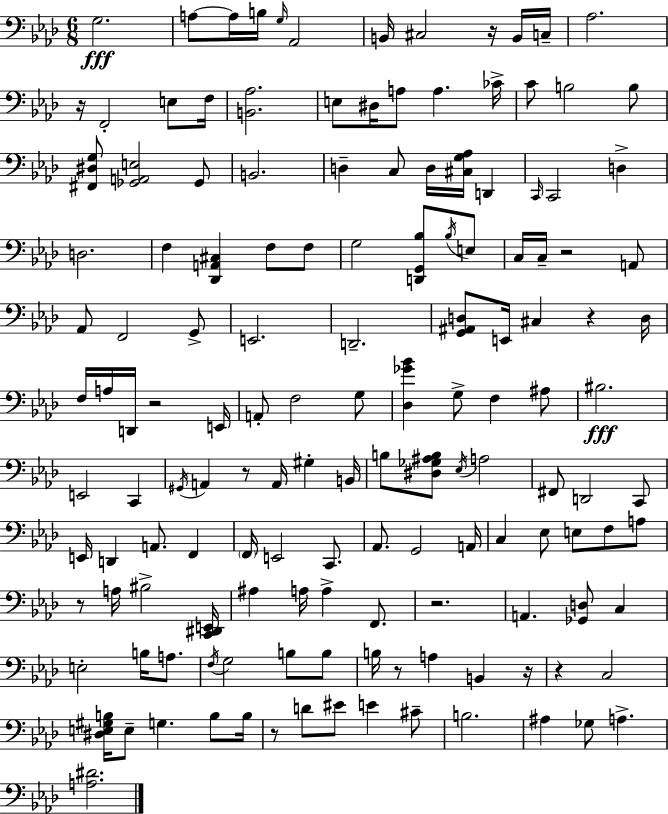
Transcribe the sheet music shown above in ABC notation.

X:1
T:
M:6/8
L:1/8
K:Ab clef=bass
!fff!G,6 | =A,- =A,/2 =B,/2 {G,/2} _A,,4 | =B,,/2 ^C,4 z/2 =B,,/2 !tenuto!=C,/2 | A,6 |
z/2 .F,,4 =E, F,/2 | [=B,,A,]6 | =E, ^D,/2 =A, =A,3 !accent!_C/2 | C =B,4 =B, |
[^F,,^D,G,] [_G,,=A,,=E,]4 _G,, | =B,,6 | !tenuto!=D,2 C, =D,/2 [^C,G,A,]/2 =D,,2 | {C,,/2} C,,4 !accent!=D,2 |
=D,6 | F,2 [D,,=A,,^C,]2 F, F, | G,4 [=D,,G,,B,] {/B,/2} =E, | C,/2 !tenuto!C,/2 z4 =A,, |
A,, F,,4 !accent!G,, | =E,,6 | !tenuto!=D,,6 | [G,,^A,,=D,] =E,,/2 ^C,2 z2 =D,/2 |
F,/2 =A,/2 =D,,/2 z4 =E,,/2 | .=A,, F,4 G, | [D,_GB]2 !accent!=G, F,2 ^A, | !fff!^B,6 |
=E,,4 C,,2 | {/^G,,/2} =A,,2 z =A,,/2 .^G,2 =B,,/2 | =B, [^D,_G,^A,=B,] {/E,/2} =A,4 | ^F,, =D,,4 C,, |
=E,,/2 =D,,2 =A,,3/2 F,,2 | F,,/2 =E,,4 C,,3/2 | A,,3/2 G,,4 =A,,/2 | C,2 E, =E, F, =A, |
z =A,/2 !accent!^B,4 [C,,^D,,=E,,]/2 | ^A,2 =A,/2 !accent!=A,2 F,,3/2 | z6 | =A,,3 [_G,,=D,] C,2 |
.=E,4 =B,/2 =A,3/2 | {/F,/2} G,4 =B, =B, | =B,/2 z =A,2 =B,,2 z/2 | z2 C,4 |
[^D,=E,^G,=B,]/2 !tenuto!=E, =G,3 =B, =B,/2 | z =D ^E =E2 !tenuto!^C | =B,6 | ^A,2 _G, !accent!=A,3 |
[=A,^D]6 |]